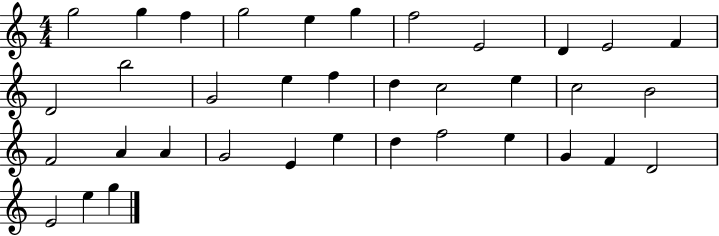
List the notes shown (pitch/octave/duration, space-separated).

G5/h G5/q F5/q G5/h E5/q G5/q F5/h E4/h D4/q E4/h F4/q D4/h B5/h G4/h E5/q F5/q D5/q C5/h E5/q C5/h B4/h F4/h A4/q A4/q G4/h E4/q E5/q D5/q F5/h E5/q G4/q F4/q D4/h E4/h E5/q G5/q